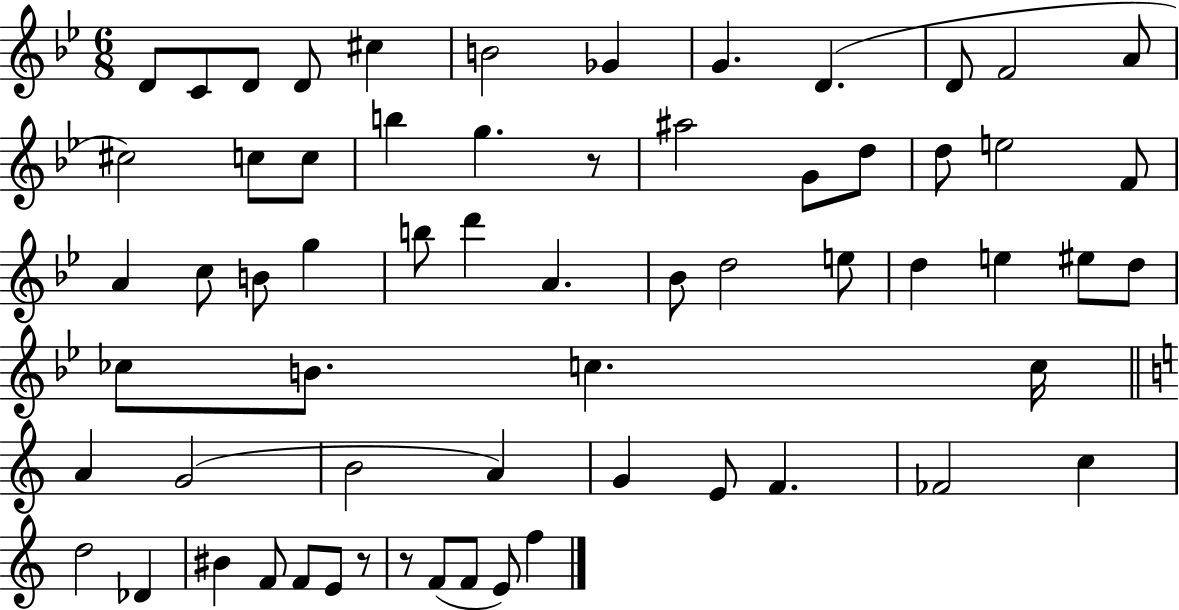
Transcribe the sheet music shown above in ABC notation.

X:1
T:
M:6/8
L:1/8
K:Bb
D C D D ^c2 | =B4 _G2 | G3 (D3 | D F4 A |
^c4) =c =c | =b2 g3 z | ^a4 G d | d =e4 F |
A2 c =B g2 | =b d'2 A3 | B d4 =e | d2 =e2 ^e d |
_c =B3/2 =c3 =c/2 ||
K:C
A2 (G4 | B4 A2) | G2 E F3 | _F4 c2 |
d4 _D2 | ^B2 F F E z | z (F F E) f2 |]